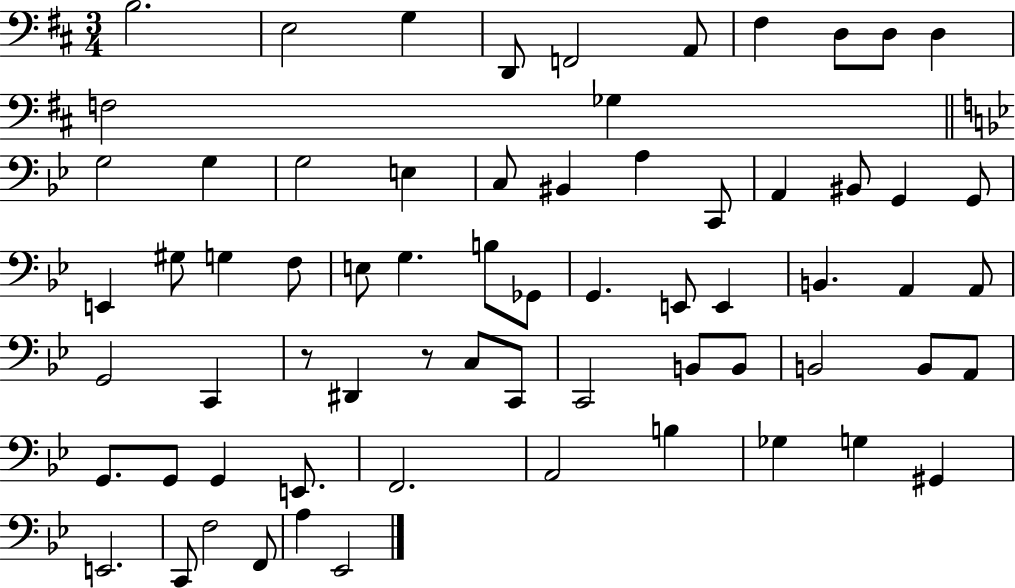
X:1
T:
M:3/4
L:1/8
K:D clef=bass
B,6 | E,4 G,2 | D,, =F,,4 A,, | F,2 D, D, D,2 |
=F,4 _G,2 ||
K:Gm clef=bass
G,4 G,2 | G,4 =E,2 | C, ^B,,2 A,2 C,, | A,,2 ^B,, G,,2 G,, |
=E,,2 ^G, =G,2 F, | =E, G,3 =B, _G,, | G,,3 =E,, =E,,2 | =B,,3 A,,2 A,, |
G,,4 C,,2 | z ^D,,2 z C, C,, | C,,4 =B,, =B,, | =B,,4 =B,, A,, |
G,,3/2 G,, G,,2 =E,,3/2 | F,,6 | A,,4 =B,2 | _G,2 =G,2 ^G,,2 |
=E,,6 | C,, F,4 F,, | A,2 E,,4 |]